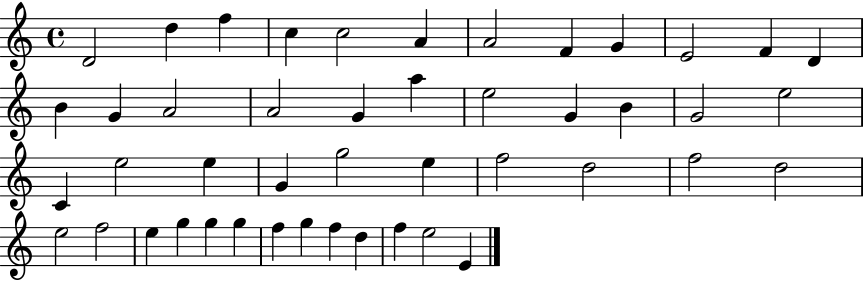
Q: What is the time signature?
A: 4/4